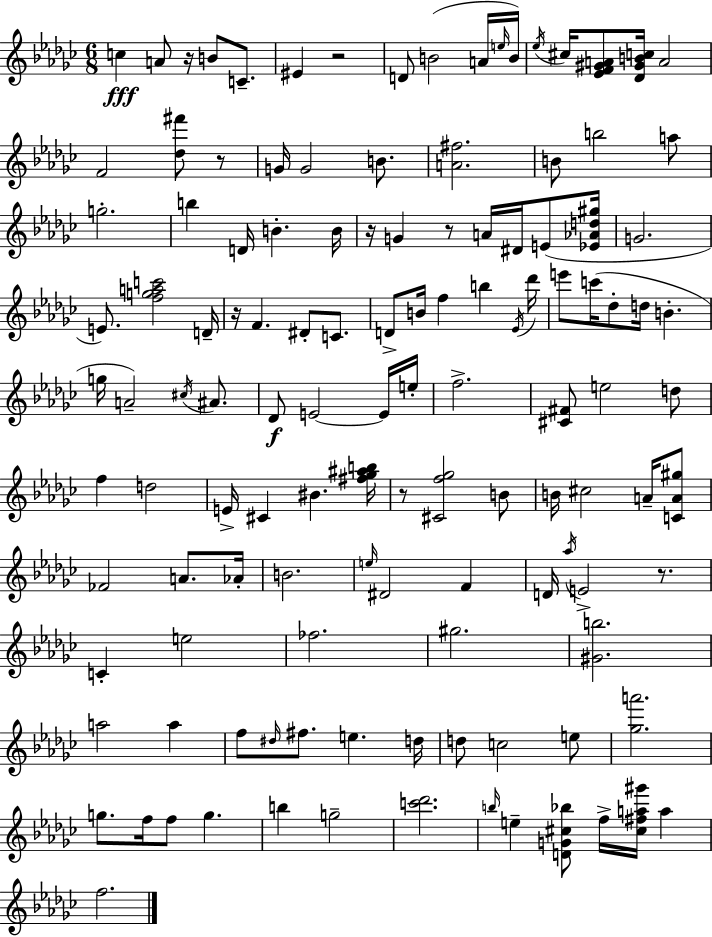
C5/q A4/e R/s B4/e C4/e. E#4/q R/h D4/e B4/h A4/s {E5/s} B4/s {Eb5/s} C#5/s [Eb4,F4,G#4,A4]/e [Db4,G#4,B4,C5]/s A4/h F4/h [Db5,F#6]/e R/e G4/s G4/h B4/e. [A4,F#5]/h. B4/e B5/h A5/e G5/h. B5/q D4/s B4/q. B4/s R/s G4/q R/e A4/s D#4/s E4/e [Eb4,Ab4,D5,G#5]/s G4/h. E4/e. [F5,G5,A5,C6]/h D4/s R/s F4/q. D#4/e C4/e. D4/e B4/s F5/q B5/q {Eb4/s} Db6/s E6/e C6/s Db5/e D5/s B4/q. G5/s A4/h {C#5/s} A#4/e. Db4/e E4/h E4/s E5/s F5/h. [C#4,F#4]/e E5/h D5/e F5/q D5/h E4/s C#4/q B#4/q. [F#5,Gb5,A#5,B5]/s R/e [C#4,F5,Gb5]/h B4/e B4/s C#5/h A4/s [C4,A4,G#5]/e Fb4/h A4/e. Ab4/s B4/h. {E5/s} D#4/h F4/q D4/s {Ab5/s} E4/h R/e. C4/q E5/h Fb5/h. G#5/h. [G#4,B5]/h. A5/h A5/q F5/e {D#5/s} F#5/e. E5/q. D5/s D5/e C5/h E5/e [Gb5,A6]/h. G5/e. F5/s F5/e G5/q. B5/q G5/h [C6,Db6]/h. {B5/s} E5/q [D4,G4,C#5,Bb5]/e F5/s [C#5,F#5,A5,G#6]/s A5/q F5/h.